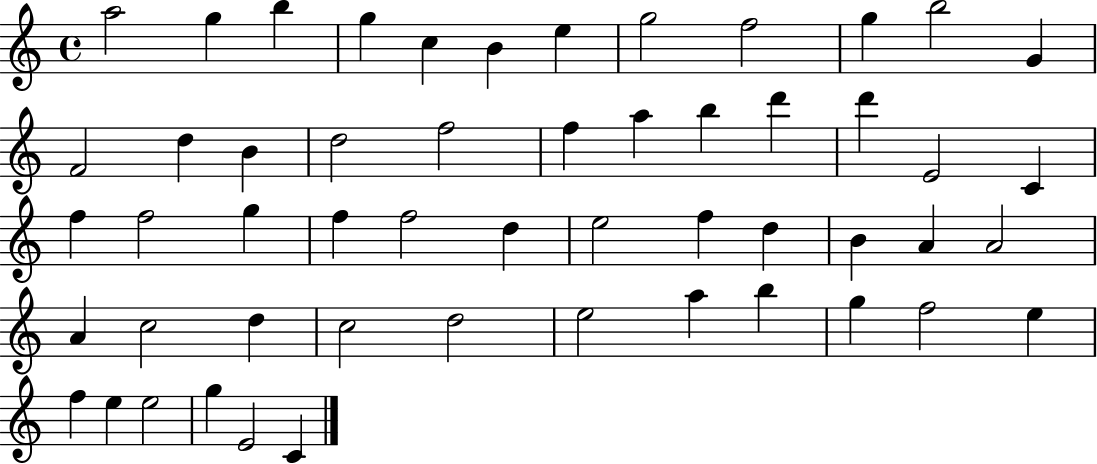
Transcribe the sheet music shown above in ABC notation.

X:1
T:
M:C
L:1/8
K:C
a4 g2 b2 | g2 c2 B2 e2 | g4 f4 | g2 b4 G2 |
F4 d2 B2 | d4 f4 | f2 a2 b2 d'2 | d'2 E4 C2 |
f2 f4 g2 | f2 f4 d2 | e4 f2 d2 | B2 A2 A4 |
A2 c4 d2 | c4 d4 | e4 a2 b2 | g2 f4 e2 |
f2 e2 e4 | g2 E4 C2 |]